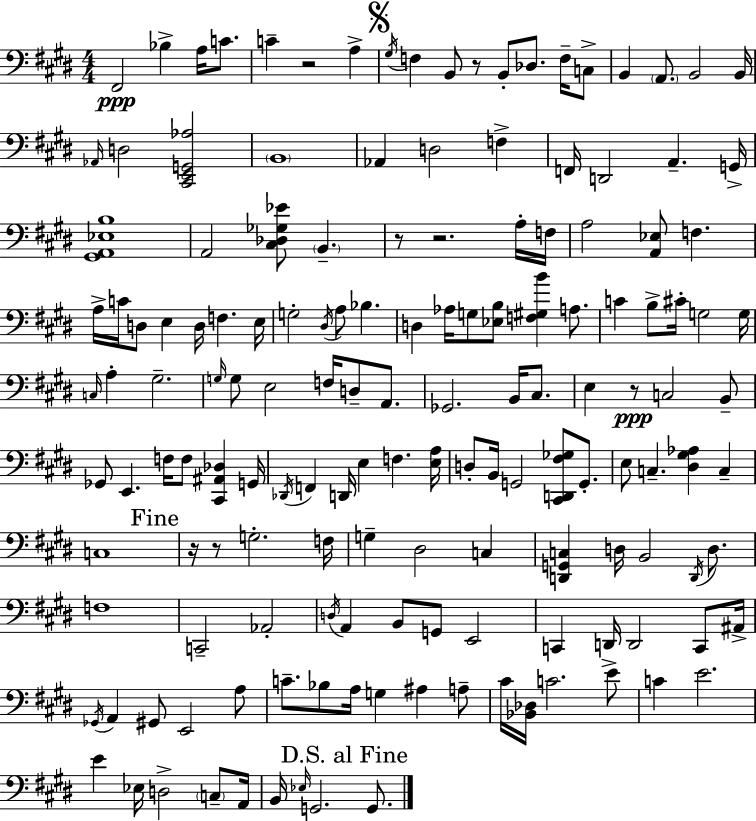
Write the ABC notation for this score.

X:1
T:
M:4/4
L:1/8
K:E clef=bass
!ppp!F,,4 !accent!_B,2 A,/2 =C3/2 | !tenuto!=C2 z4 !accent!A,2 !segno!| {/G,/2} =F,2 B,, z .B,, _D,3/2 !tenuto!=F,/2 !accent!=C, | B,,2 A,,3/2 B,,4 B,,/2 |
{_A,,/2} =D,4 [C,,E,,=G,,_A,]4 | B,,8 | _A,,2 =D,4 !accent!=F,2 | =F,,/2 =D,,4 !tenuto!A,,3 !accent!=G,,/2 |
[G,,A,,_E,B,]8 | A,,4 [C,_D,_G,_E] !tenuto!B,,3 | z z6 .A,/2 =F,/2 | A,4 [A,,_E,] =F,3 |
!accent!A,/2 =C/2 =D, E,2 =D,/2 =F,3 E,/2 | .=G,4 {/D,/2} A, _B,3 | =D,2 _A,/2 =G, [_E,B,] [=F,^G,B]2 =A,3/2 | =C2 !accent!B, .^C/2 =G,4 =G,/2 |
{=C,/2} .A,2 !tenuto!G,6 | {=G,/2} =G, E,4 =F,/2 !tenuto!=D, A,,3/2 | _G,,6 B,,/2 C,3/2 | E,2 !ppp!z =C,4 !tenuto!B,, |
_G,, E,,3 =F,/2 =F, [C,,^A,,_D,]2 =G,,/2 | {/_D,,/2} =F,,2 =D,,/2 E,2 =F,3 [E,A,]/2 | .=D, B,,/2 =G,,4 [C,,=D,,F,_G,] .=G,,3/2 | E, !tenuto!=C,3 [D,G,_A,]2 !tenuto!=C,2 |
=C,8 "^Fine"| z/2 z .=G,6 =F,/2 | !tenuto!=G,2 D,4 =C,2 | [=D,,=G,,=C,]2 =D,/2 B,,4 {/=D,,/2} =D,3/2 |
=F,8 | !tenuto!=C,,4 ._A,,4 | {/=D,/2} A,,2 B,, =G,, E,,4 | =C,,2 !accent!=D,,/2 =D,,4 =C,, !accent!^A,,/2 |
{/_G,,/2} A,,2 ^G,, E,,4 A, | !tenuto!=C3/2 _B, A,/2 =G,2 ^A,2 !tenuto!=A, | C/2 [_B,,_D,]/2 =C6 E | =C2 E6 |
E2 _E,/2 !accent!=D,4 !tenuto!=C, A,,/2 | B,,/2 {_E,/2} =G,,6 =G,,3/2 "^D.S. al Fine"|]